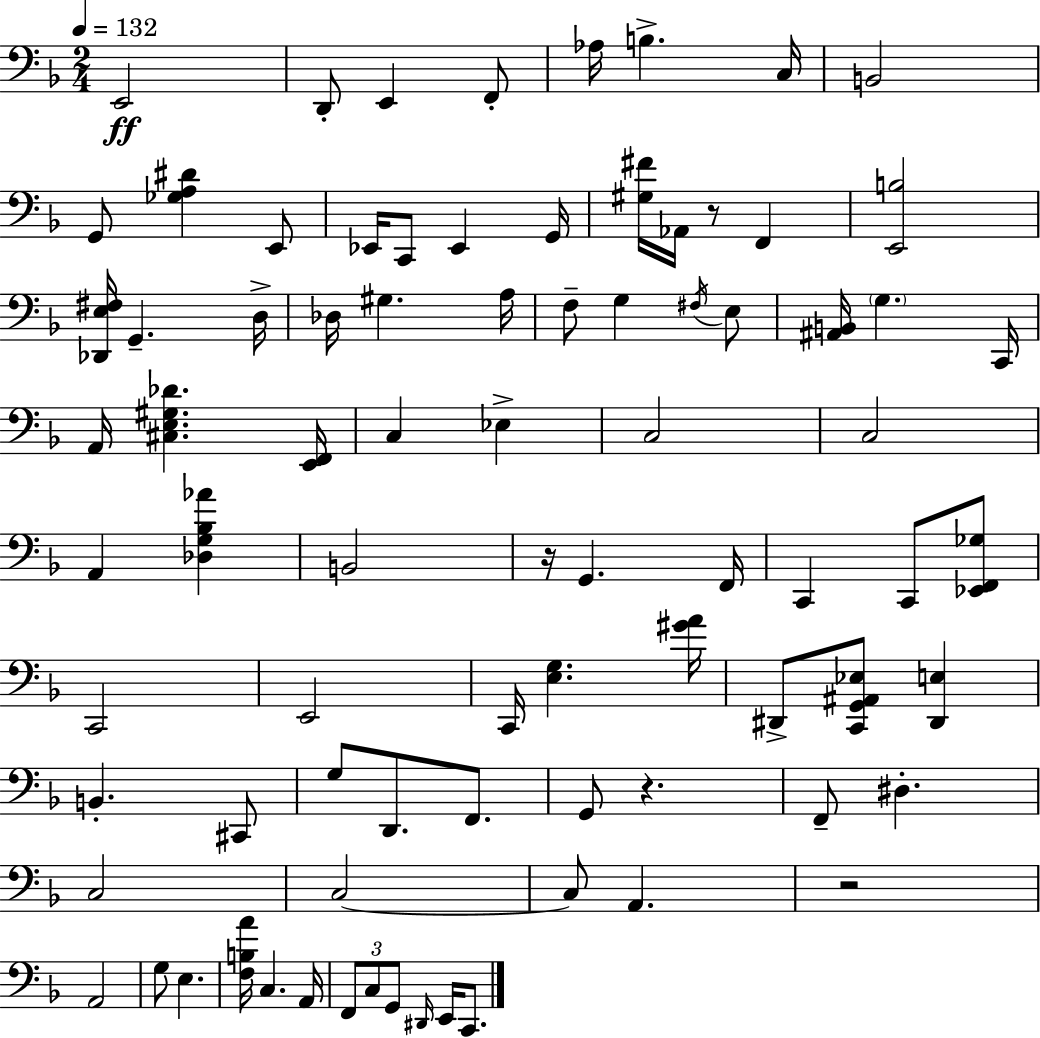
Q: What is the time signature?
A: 2/4